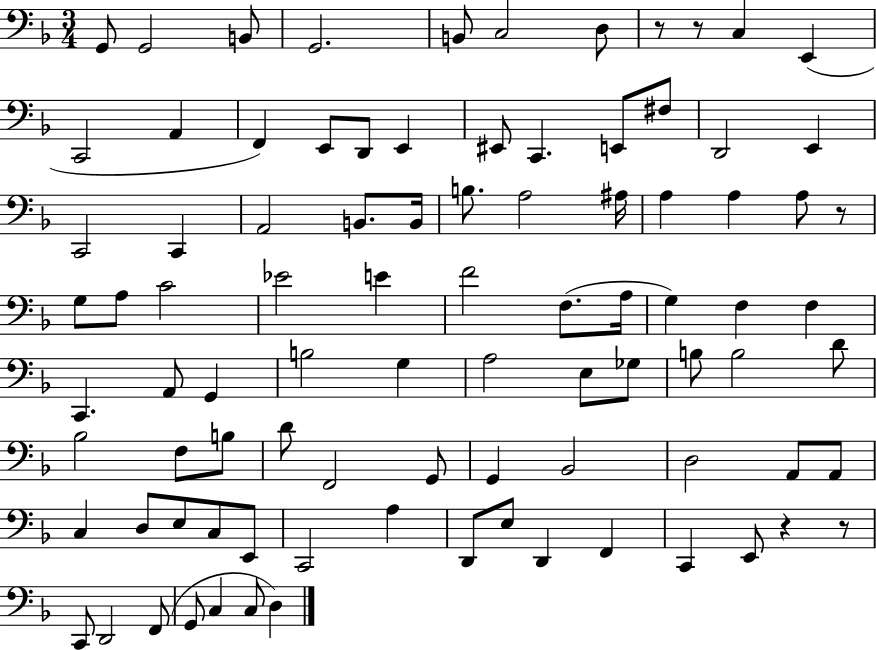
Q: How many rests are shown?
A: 5